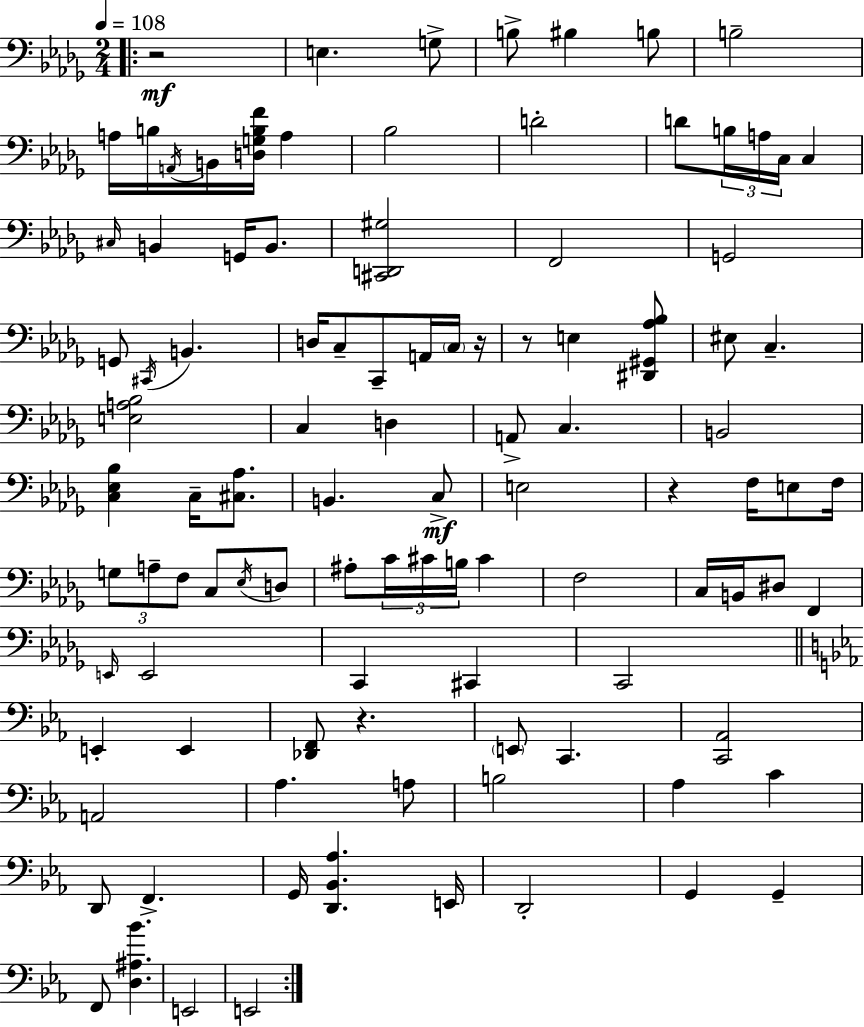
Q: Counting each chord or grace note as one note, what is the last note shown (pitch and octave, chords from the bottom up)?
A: E2